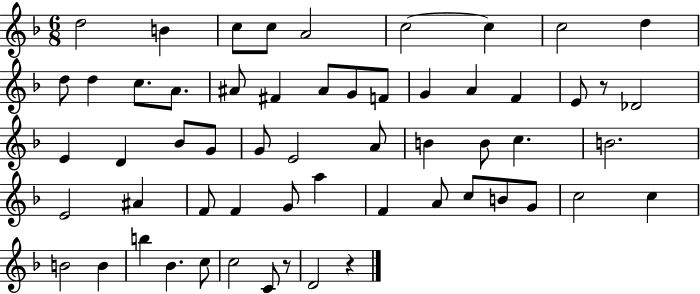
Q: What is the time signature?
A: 6/8